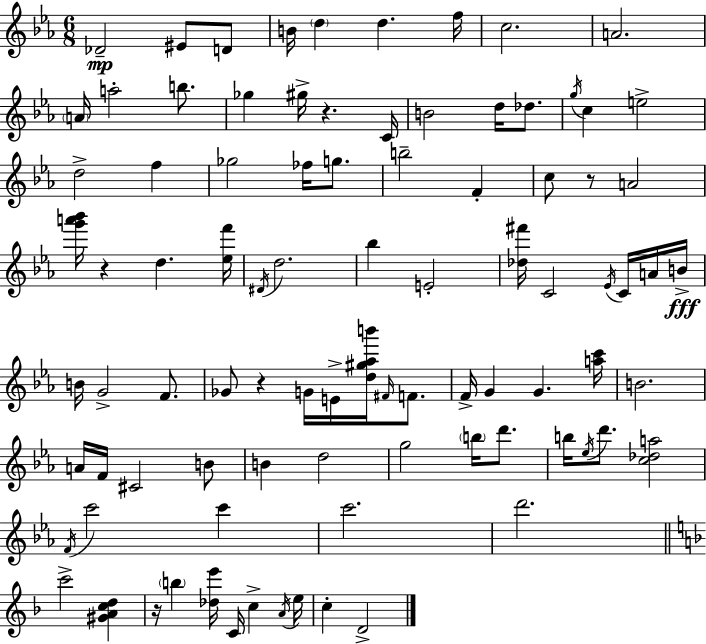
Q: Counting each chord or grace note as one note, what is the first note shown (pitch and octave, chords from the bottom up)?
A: Db4